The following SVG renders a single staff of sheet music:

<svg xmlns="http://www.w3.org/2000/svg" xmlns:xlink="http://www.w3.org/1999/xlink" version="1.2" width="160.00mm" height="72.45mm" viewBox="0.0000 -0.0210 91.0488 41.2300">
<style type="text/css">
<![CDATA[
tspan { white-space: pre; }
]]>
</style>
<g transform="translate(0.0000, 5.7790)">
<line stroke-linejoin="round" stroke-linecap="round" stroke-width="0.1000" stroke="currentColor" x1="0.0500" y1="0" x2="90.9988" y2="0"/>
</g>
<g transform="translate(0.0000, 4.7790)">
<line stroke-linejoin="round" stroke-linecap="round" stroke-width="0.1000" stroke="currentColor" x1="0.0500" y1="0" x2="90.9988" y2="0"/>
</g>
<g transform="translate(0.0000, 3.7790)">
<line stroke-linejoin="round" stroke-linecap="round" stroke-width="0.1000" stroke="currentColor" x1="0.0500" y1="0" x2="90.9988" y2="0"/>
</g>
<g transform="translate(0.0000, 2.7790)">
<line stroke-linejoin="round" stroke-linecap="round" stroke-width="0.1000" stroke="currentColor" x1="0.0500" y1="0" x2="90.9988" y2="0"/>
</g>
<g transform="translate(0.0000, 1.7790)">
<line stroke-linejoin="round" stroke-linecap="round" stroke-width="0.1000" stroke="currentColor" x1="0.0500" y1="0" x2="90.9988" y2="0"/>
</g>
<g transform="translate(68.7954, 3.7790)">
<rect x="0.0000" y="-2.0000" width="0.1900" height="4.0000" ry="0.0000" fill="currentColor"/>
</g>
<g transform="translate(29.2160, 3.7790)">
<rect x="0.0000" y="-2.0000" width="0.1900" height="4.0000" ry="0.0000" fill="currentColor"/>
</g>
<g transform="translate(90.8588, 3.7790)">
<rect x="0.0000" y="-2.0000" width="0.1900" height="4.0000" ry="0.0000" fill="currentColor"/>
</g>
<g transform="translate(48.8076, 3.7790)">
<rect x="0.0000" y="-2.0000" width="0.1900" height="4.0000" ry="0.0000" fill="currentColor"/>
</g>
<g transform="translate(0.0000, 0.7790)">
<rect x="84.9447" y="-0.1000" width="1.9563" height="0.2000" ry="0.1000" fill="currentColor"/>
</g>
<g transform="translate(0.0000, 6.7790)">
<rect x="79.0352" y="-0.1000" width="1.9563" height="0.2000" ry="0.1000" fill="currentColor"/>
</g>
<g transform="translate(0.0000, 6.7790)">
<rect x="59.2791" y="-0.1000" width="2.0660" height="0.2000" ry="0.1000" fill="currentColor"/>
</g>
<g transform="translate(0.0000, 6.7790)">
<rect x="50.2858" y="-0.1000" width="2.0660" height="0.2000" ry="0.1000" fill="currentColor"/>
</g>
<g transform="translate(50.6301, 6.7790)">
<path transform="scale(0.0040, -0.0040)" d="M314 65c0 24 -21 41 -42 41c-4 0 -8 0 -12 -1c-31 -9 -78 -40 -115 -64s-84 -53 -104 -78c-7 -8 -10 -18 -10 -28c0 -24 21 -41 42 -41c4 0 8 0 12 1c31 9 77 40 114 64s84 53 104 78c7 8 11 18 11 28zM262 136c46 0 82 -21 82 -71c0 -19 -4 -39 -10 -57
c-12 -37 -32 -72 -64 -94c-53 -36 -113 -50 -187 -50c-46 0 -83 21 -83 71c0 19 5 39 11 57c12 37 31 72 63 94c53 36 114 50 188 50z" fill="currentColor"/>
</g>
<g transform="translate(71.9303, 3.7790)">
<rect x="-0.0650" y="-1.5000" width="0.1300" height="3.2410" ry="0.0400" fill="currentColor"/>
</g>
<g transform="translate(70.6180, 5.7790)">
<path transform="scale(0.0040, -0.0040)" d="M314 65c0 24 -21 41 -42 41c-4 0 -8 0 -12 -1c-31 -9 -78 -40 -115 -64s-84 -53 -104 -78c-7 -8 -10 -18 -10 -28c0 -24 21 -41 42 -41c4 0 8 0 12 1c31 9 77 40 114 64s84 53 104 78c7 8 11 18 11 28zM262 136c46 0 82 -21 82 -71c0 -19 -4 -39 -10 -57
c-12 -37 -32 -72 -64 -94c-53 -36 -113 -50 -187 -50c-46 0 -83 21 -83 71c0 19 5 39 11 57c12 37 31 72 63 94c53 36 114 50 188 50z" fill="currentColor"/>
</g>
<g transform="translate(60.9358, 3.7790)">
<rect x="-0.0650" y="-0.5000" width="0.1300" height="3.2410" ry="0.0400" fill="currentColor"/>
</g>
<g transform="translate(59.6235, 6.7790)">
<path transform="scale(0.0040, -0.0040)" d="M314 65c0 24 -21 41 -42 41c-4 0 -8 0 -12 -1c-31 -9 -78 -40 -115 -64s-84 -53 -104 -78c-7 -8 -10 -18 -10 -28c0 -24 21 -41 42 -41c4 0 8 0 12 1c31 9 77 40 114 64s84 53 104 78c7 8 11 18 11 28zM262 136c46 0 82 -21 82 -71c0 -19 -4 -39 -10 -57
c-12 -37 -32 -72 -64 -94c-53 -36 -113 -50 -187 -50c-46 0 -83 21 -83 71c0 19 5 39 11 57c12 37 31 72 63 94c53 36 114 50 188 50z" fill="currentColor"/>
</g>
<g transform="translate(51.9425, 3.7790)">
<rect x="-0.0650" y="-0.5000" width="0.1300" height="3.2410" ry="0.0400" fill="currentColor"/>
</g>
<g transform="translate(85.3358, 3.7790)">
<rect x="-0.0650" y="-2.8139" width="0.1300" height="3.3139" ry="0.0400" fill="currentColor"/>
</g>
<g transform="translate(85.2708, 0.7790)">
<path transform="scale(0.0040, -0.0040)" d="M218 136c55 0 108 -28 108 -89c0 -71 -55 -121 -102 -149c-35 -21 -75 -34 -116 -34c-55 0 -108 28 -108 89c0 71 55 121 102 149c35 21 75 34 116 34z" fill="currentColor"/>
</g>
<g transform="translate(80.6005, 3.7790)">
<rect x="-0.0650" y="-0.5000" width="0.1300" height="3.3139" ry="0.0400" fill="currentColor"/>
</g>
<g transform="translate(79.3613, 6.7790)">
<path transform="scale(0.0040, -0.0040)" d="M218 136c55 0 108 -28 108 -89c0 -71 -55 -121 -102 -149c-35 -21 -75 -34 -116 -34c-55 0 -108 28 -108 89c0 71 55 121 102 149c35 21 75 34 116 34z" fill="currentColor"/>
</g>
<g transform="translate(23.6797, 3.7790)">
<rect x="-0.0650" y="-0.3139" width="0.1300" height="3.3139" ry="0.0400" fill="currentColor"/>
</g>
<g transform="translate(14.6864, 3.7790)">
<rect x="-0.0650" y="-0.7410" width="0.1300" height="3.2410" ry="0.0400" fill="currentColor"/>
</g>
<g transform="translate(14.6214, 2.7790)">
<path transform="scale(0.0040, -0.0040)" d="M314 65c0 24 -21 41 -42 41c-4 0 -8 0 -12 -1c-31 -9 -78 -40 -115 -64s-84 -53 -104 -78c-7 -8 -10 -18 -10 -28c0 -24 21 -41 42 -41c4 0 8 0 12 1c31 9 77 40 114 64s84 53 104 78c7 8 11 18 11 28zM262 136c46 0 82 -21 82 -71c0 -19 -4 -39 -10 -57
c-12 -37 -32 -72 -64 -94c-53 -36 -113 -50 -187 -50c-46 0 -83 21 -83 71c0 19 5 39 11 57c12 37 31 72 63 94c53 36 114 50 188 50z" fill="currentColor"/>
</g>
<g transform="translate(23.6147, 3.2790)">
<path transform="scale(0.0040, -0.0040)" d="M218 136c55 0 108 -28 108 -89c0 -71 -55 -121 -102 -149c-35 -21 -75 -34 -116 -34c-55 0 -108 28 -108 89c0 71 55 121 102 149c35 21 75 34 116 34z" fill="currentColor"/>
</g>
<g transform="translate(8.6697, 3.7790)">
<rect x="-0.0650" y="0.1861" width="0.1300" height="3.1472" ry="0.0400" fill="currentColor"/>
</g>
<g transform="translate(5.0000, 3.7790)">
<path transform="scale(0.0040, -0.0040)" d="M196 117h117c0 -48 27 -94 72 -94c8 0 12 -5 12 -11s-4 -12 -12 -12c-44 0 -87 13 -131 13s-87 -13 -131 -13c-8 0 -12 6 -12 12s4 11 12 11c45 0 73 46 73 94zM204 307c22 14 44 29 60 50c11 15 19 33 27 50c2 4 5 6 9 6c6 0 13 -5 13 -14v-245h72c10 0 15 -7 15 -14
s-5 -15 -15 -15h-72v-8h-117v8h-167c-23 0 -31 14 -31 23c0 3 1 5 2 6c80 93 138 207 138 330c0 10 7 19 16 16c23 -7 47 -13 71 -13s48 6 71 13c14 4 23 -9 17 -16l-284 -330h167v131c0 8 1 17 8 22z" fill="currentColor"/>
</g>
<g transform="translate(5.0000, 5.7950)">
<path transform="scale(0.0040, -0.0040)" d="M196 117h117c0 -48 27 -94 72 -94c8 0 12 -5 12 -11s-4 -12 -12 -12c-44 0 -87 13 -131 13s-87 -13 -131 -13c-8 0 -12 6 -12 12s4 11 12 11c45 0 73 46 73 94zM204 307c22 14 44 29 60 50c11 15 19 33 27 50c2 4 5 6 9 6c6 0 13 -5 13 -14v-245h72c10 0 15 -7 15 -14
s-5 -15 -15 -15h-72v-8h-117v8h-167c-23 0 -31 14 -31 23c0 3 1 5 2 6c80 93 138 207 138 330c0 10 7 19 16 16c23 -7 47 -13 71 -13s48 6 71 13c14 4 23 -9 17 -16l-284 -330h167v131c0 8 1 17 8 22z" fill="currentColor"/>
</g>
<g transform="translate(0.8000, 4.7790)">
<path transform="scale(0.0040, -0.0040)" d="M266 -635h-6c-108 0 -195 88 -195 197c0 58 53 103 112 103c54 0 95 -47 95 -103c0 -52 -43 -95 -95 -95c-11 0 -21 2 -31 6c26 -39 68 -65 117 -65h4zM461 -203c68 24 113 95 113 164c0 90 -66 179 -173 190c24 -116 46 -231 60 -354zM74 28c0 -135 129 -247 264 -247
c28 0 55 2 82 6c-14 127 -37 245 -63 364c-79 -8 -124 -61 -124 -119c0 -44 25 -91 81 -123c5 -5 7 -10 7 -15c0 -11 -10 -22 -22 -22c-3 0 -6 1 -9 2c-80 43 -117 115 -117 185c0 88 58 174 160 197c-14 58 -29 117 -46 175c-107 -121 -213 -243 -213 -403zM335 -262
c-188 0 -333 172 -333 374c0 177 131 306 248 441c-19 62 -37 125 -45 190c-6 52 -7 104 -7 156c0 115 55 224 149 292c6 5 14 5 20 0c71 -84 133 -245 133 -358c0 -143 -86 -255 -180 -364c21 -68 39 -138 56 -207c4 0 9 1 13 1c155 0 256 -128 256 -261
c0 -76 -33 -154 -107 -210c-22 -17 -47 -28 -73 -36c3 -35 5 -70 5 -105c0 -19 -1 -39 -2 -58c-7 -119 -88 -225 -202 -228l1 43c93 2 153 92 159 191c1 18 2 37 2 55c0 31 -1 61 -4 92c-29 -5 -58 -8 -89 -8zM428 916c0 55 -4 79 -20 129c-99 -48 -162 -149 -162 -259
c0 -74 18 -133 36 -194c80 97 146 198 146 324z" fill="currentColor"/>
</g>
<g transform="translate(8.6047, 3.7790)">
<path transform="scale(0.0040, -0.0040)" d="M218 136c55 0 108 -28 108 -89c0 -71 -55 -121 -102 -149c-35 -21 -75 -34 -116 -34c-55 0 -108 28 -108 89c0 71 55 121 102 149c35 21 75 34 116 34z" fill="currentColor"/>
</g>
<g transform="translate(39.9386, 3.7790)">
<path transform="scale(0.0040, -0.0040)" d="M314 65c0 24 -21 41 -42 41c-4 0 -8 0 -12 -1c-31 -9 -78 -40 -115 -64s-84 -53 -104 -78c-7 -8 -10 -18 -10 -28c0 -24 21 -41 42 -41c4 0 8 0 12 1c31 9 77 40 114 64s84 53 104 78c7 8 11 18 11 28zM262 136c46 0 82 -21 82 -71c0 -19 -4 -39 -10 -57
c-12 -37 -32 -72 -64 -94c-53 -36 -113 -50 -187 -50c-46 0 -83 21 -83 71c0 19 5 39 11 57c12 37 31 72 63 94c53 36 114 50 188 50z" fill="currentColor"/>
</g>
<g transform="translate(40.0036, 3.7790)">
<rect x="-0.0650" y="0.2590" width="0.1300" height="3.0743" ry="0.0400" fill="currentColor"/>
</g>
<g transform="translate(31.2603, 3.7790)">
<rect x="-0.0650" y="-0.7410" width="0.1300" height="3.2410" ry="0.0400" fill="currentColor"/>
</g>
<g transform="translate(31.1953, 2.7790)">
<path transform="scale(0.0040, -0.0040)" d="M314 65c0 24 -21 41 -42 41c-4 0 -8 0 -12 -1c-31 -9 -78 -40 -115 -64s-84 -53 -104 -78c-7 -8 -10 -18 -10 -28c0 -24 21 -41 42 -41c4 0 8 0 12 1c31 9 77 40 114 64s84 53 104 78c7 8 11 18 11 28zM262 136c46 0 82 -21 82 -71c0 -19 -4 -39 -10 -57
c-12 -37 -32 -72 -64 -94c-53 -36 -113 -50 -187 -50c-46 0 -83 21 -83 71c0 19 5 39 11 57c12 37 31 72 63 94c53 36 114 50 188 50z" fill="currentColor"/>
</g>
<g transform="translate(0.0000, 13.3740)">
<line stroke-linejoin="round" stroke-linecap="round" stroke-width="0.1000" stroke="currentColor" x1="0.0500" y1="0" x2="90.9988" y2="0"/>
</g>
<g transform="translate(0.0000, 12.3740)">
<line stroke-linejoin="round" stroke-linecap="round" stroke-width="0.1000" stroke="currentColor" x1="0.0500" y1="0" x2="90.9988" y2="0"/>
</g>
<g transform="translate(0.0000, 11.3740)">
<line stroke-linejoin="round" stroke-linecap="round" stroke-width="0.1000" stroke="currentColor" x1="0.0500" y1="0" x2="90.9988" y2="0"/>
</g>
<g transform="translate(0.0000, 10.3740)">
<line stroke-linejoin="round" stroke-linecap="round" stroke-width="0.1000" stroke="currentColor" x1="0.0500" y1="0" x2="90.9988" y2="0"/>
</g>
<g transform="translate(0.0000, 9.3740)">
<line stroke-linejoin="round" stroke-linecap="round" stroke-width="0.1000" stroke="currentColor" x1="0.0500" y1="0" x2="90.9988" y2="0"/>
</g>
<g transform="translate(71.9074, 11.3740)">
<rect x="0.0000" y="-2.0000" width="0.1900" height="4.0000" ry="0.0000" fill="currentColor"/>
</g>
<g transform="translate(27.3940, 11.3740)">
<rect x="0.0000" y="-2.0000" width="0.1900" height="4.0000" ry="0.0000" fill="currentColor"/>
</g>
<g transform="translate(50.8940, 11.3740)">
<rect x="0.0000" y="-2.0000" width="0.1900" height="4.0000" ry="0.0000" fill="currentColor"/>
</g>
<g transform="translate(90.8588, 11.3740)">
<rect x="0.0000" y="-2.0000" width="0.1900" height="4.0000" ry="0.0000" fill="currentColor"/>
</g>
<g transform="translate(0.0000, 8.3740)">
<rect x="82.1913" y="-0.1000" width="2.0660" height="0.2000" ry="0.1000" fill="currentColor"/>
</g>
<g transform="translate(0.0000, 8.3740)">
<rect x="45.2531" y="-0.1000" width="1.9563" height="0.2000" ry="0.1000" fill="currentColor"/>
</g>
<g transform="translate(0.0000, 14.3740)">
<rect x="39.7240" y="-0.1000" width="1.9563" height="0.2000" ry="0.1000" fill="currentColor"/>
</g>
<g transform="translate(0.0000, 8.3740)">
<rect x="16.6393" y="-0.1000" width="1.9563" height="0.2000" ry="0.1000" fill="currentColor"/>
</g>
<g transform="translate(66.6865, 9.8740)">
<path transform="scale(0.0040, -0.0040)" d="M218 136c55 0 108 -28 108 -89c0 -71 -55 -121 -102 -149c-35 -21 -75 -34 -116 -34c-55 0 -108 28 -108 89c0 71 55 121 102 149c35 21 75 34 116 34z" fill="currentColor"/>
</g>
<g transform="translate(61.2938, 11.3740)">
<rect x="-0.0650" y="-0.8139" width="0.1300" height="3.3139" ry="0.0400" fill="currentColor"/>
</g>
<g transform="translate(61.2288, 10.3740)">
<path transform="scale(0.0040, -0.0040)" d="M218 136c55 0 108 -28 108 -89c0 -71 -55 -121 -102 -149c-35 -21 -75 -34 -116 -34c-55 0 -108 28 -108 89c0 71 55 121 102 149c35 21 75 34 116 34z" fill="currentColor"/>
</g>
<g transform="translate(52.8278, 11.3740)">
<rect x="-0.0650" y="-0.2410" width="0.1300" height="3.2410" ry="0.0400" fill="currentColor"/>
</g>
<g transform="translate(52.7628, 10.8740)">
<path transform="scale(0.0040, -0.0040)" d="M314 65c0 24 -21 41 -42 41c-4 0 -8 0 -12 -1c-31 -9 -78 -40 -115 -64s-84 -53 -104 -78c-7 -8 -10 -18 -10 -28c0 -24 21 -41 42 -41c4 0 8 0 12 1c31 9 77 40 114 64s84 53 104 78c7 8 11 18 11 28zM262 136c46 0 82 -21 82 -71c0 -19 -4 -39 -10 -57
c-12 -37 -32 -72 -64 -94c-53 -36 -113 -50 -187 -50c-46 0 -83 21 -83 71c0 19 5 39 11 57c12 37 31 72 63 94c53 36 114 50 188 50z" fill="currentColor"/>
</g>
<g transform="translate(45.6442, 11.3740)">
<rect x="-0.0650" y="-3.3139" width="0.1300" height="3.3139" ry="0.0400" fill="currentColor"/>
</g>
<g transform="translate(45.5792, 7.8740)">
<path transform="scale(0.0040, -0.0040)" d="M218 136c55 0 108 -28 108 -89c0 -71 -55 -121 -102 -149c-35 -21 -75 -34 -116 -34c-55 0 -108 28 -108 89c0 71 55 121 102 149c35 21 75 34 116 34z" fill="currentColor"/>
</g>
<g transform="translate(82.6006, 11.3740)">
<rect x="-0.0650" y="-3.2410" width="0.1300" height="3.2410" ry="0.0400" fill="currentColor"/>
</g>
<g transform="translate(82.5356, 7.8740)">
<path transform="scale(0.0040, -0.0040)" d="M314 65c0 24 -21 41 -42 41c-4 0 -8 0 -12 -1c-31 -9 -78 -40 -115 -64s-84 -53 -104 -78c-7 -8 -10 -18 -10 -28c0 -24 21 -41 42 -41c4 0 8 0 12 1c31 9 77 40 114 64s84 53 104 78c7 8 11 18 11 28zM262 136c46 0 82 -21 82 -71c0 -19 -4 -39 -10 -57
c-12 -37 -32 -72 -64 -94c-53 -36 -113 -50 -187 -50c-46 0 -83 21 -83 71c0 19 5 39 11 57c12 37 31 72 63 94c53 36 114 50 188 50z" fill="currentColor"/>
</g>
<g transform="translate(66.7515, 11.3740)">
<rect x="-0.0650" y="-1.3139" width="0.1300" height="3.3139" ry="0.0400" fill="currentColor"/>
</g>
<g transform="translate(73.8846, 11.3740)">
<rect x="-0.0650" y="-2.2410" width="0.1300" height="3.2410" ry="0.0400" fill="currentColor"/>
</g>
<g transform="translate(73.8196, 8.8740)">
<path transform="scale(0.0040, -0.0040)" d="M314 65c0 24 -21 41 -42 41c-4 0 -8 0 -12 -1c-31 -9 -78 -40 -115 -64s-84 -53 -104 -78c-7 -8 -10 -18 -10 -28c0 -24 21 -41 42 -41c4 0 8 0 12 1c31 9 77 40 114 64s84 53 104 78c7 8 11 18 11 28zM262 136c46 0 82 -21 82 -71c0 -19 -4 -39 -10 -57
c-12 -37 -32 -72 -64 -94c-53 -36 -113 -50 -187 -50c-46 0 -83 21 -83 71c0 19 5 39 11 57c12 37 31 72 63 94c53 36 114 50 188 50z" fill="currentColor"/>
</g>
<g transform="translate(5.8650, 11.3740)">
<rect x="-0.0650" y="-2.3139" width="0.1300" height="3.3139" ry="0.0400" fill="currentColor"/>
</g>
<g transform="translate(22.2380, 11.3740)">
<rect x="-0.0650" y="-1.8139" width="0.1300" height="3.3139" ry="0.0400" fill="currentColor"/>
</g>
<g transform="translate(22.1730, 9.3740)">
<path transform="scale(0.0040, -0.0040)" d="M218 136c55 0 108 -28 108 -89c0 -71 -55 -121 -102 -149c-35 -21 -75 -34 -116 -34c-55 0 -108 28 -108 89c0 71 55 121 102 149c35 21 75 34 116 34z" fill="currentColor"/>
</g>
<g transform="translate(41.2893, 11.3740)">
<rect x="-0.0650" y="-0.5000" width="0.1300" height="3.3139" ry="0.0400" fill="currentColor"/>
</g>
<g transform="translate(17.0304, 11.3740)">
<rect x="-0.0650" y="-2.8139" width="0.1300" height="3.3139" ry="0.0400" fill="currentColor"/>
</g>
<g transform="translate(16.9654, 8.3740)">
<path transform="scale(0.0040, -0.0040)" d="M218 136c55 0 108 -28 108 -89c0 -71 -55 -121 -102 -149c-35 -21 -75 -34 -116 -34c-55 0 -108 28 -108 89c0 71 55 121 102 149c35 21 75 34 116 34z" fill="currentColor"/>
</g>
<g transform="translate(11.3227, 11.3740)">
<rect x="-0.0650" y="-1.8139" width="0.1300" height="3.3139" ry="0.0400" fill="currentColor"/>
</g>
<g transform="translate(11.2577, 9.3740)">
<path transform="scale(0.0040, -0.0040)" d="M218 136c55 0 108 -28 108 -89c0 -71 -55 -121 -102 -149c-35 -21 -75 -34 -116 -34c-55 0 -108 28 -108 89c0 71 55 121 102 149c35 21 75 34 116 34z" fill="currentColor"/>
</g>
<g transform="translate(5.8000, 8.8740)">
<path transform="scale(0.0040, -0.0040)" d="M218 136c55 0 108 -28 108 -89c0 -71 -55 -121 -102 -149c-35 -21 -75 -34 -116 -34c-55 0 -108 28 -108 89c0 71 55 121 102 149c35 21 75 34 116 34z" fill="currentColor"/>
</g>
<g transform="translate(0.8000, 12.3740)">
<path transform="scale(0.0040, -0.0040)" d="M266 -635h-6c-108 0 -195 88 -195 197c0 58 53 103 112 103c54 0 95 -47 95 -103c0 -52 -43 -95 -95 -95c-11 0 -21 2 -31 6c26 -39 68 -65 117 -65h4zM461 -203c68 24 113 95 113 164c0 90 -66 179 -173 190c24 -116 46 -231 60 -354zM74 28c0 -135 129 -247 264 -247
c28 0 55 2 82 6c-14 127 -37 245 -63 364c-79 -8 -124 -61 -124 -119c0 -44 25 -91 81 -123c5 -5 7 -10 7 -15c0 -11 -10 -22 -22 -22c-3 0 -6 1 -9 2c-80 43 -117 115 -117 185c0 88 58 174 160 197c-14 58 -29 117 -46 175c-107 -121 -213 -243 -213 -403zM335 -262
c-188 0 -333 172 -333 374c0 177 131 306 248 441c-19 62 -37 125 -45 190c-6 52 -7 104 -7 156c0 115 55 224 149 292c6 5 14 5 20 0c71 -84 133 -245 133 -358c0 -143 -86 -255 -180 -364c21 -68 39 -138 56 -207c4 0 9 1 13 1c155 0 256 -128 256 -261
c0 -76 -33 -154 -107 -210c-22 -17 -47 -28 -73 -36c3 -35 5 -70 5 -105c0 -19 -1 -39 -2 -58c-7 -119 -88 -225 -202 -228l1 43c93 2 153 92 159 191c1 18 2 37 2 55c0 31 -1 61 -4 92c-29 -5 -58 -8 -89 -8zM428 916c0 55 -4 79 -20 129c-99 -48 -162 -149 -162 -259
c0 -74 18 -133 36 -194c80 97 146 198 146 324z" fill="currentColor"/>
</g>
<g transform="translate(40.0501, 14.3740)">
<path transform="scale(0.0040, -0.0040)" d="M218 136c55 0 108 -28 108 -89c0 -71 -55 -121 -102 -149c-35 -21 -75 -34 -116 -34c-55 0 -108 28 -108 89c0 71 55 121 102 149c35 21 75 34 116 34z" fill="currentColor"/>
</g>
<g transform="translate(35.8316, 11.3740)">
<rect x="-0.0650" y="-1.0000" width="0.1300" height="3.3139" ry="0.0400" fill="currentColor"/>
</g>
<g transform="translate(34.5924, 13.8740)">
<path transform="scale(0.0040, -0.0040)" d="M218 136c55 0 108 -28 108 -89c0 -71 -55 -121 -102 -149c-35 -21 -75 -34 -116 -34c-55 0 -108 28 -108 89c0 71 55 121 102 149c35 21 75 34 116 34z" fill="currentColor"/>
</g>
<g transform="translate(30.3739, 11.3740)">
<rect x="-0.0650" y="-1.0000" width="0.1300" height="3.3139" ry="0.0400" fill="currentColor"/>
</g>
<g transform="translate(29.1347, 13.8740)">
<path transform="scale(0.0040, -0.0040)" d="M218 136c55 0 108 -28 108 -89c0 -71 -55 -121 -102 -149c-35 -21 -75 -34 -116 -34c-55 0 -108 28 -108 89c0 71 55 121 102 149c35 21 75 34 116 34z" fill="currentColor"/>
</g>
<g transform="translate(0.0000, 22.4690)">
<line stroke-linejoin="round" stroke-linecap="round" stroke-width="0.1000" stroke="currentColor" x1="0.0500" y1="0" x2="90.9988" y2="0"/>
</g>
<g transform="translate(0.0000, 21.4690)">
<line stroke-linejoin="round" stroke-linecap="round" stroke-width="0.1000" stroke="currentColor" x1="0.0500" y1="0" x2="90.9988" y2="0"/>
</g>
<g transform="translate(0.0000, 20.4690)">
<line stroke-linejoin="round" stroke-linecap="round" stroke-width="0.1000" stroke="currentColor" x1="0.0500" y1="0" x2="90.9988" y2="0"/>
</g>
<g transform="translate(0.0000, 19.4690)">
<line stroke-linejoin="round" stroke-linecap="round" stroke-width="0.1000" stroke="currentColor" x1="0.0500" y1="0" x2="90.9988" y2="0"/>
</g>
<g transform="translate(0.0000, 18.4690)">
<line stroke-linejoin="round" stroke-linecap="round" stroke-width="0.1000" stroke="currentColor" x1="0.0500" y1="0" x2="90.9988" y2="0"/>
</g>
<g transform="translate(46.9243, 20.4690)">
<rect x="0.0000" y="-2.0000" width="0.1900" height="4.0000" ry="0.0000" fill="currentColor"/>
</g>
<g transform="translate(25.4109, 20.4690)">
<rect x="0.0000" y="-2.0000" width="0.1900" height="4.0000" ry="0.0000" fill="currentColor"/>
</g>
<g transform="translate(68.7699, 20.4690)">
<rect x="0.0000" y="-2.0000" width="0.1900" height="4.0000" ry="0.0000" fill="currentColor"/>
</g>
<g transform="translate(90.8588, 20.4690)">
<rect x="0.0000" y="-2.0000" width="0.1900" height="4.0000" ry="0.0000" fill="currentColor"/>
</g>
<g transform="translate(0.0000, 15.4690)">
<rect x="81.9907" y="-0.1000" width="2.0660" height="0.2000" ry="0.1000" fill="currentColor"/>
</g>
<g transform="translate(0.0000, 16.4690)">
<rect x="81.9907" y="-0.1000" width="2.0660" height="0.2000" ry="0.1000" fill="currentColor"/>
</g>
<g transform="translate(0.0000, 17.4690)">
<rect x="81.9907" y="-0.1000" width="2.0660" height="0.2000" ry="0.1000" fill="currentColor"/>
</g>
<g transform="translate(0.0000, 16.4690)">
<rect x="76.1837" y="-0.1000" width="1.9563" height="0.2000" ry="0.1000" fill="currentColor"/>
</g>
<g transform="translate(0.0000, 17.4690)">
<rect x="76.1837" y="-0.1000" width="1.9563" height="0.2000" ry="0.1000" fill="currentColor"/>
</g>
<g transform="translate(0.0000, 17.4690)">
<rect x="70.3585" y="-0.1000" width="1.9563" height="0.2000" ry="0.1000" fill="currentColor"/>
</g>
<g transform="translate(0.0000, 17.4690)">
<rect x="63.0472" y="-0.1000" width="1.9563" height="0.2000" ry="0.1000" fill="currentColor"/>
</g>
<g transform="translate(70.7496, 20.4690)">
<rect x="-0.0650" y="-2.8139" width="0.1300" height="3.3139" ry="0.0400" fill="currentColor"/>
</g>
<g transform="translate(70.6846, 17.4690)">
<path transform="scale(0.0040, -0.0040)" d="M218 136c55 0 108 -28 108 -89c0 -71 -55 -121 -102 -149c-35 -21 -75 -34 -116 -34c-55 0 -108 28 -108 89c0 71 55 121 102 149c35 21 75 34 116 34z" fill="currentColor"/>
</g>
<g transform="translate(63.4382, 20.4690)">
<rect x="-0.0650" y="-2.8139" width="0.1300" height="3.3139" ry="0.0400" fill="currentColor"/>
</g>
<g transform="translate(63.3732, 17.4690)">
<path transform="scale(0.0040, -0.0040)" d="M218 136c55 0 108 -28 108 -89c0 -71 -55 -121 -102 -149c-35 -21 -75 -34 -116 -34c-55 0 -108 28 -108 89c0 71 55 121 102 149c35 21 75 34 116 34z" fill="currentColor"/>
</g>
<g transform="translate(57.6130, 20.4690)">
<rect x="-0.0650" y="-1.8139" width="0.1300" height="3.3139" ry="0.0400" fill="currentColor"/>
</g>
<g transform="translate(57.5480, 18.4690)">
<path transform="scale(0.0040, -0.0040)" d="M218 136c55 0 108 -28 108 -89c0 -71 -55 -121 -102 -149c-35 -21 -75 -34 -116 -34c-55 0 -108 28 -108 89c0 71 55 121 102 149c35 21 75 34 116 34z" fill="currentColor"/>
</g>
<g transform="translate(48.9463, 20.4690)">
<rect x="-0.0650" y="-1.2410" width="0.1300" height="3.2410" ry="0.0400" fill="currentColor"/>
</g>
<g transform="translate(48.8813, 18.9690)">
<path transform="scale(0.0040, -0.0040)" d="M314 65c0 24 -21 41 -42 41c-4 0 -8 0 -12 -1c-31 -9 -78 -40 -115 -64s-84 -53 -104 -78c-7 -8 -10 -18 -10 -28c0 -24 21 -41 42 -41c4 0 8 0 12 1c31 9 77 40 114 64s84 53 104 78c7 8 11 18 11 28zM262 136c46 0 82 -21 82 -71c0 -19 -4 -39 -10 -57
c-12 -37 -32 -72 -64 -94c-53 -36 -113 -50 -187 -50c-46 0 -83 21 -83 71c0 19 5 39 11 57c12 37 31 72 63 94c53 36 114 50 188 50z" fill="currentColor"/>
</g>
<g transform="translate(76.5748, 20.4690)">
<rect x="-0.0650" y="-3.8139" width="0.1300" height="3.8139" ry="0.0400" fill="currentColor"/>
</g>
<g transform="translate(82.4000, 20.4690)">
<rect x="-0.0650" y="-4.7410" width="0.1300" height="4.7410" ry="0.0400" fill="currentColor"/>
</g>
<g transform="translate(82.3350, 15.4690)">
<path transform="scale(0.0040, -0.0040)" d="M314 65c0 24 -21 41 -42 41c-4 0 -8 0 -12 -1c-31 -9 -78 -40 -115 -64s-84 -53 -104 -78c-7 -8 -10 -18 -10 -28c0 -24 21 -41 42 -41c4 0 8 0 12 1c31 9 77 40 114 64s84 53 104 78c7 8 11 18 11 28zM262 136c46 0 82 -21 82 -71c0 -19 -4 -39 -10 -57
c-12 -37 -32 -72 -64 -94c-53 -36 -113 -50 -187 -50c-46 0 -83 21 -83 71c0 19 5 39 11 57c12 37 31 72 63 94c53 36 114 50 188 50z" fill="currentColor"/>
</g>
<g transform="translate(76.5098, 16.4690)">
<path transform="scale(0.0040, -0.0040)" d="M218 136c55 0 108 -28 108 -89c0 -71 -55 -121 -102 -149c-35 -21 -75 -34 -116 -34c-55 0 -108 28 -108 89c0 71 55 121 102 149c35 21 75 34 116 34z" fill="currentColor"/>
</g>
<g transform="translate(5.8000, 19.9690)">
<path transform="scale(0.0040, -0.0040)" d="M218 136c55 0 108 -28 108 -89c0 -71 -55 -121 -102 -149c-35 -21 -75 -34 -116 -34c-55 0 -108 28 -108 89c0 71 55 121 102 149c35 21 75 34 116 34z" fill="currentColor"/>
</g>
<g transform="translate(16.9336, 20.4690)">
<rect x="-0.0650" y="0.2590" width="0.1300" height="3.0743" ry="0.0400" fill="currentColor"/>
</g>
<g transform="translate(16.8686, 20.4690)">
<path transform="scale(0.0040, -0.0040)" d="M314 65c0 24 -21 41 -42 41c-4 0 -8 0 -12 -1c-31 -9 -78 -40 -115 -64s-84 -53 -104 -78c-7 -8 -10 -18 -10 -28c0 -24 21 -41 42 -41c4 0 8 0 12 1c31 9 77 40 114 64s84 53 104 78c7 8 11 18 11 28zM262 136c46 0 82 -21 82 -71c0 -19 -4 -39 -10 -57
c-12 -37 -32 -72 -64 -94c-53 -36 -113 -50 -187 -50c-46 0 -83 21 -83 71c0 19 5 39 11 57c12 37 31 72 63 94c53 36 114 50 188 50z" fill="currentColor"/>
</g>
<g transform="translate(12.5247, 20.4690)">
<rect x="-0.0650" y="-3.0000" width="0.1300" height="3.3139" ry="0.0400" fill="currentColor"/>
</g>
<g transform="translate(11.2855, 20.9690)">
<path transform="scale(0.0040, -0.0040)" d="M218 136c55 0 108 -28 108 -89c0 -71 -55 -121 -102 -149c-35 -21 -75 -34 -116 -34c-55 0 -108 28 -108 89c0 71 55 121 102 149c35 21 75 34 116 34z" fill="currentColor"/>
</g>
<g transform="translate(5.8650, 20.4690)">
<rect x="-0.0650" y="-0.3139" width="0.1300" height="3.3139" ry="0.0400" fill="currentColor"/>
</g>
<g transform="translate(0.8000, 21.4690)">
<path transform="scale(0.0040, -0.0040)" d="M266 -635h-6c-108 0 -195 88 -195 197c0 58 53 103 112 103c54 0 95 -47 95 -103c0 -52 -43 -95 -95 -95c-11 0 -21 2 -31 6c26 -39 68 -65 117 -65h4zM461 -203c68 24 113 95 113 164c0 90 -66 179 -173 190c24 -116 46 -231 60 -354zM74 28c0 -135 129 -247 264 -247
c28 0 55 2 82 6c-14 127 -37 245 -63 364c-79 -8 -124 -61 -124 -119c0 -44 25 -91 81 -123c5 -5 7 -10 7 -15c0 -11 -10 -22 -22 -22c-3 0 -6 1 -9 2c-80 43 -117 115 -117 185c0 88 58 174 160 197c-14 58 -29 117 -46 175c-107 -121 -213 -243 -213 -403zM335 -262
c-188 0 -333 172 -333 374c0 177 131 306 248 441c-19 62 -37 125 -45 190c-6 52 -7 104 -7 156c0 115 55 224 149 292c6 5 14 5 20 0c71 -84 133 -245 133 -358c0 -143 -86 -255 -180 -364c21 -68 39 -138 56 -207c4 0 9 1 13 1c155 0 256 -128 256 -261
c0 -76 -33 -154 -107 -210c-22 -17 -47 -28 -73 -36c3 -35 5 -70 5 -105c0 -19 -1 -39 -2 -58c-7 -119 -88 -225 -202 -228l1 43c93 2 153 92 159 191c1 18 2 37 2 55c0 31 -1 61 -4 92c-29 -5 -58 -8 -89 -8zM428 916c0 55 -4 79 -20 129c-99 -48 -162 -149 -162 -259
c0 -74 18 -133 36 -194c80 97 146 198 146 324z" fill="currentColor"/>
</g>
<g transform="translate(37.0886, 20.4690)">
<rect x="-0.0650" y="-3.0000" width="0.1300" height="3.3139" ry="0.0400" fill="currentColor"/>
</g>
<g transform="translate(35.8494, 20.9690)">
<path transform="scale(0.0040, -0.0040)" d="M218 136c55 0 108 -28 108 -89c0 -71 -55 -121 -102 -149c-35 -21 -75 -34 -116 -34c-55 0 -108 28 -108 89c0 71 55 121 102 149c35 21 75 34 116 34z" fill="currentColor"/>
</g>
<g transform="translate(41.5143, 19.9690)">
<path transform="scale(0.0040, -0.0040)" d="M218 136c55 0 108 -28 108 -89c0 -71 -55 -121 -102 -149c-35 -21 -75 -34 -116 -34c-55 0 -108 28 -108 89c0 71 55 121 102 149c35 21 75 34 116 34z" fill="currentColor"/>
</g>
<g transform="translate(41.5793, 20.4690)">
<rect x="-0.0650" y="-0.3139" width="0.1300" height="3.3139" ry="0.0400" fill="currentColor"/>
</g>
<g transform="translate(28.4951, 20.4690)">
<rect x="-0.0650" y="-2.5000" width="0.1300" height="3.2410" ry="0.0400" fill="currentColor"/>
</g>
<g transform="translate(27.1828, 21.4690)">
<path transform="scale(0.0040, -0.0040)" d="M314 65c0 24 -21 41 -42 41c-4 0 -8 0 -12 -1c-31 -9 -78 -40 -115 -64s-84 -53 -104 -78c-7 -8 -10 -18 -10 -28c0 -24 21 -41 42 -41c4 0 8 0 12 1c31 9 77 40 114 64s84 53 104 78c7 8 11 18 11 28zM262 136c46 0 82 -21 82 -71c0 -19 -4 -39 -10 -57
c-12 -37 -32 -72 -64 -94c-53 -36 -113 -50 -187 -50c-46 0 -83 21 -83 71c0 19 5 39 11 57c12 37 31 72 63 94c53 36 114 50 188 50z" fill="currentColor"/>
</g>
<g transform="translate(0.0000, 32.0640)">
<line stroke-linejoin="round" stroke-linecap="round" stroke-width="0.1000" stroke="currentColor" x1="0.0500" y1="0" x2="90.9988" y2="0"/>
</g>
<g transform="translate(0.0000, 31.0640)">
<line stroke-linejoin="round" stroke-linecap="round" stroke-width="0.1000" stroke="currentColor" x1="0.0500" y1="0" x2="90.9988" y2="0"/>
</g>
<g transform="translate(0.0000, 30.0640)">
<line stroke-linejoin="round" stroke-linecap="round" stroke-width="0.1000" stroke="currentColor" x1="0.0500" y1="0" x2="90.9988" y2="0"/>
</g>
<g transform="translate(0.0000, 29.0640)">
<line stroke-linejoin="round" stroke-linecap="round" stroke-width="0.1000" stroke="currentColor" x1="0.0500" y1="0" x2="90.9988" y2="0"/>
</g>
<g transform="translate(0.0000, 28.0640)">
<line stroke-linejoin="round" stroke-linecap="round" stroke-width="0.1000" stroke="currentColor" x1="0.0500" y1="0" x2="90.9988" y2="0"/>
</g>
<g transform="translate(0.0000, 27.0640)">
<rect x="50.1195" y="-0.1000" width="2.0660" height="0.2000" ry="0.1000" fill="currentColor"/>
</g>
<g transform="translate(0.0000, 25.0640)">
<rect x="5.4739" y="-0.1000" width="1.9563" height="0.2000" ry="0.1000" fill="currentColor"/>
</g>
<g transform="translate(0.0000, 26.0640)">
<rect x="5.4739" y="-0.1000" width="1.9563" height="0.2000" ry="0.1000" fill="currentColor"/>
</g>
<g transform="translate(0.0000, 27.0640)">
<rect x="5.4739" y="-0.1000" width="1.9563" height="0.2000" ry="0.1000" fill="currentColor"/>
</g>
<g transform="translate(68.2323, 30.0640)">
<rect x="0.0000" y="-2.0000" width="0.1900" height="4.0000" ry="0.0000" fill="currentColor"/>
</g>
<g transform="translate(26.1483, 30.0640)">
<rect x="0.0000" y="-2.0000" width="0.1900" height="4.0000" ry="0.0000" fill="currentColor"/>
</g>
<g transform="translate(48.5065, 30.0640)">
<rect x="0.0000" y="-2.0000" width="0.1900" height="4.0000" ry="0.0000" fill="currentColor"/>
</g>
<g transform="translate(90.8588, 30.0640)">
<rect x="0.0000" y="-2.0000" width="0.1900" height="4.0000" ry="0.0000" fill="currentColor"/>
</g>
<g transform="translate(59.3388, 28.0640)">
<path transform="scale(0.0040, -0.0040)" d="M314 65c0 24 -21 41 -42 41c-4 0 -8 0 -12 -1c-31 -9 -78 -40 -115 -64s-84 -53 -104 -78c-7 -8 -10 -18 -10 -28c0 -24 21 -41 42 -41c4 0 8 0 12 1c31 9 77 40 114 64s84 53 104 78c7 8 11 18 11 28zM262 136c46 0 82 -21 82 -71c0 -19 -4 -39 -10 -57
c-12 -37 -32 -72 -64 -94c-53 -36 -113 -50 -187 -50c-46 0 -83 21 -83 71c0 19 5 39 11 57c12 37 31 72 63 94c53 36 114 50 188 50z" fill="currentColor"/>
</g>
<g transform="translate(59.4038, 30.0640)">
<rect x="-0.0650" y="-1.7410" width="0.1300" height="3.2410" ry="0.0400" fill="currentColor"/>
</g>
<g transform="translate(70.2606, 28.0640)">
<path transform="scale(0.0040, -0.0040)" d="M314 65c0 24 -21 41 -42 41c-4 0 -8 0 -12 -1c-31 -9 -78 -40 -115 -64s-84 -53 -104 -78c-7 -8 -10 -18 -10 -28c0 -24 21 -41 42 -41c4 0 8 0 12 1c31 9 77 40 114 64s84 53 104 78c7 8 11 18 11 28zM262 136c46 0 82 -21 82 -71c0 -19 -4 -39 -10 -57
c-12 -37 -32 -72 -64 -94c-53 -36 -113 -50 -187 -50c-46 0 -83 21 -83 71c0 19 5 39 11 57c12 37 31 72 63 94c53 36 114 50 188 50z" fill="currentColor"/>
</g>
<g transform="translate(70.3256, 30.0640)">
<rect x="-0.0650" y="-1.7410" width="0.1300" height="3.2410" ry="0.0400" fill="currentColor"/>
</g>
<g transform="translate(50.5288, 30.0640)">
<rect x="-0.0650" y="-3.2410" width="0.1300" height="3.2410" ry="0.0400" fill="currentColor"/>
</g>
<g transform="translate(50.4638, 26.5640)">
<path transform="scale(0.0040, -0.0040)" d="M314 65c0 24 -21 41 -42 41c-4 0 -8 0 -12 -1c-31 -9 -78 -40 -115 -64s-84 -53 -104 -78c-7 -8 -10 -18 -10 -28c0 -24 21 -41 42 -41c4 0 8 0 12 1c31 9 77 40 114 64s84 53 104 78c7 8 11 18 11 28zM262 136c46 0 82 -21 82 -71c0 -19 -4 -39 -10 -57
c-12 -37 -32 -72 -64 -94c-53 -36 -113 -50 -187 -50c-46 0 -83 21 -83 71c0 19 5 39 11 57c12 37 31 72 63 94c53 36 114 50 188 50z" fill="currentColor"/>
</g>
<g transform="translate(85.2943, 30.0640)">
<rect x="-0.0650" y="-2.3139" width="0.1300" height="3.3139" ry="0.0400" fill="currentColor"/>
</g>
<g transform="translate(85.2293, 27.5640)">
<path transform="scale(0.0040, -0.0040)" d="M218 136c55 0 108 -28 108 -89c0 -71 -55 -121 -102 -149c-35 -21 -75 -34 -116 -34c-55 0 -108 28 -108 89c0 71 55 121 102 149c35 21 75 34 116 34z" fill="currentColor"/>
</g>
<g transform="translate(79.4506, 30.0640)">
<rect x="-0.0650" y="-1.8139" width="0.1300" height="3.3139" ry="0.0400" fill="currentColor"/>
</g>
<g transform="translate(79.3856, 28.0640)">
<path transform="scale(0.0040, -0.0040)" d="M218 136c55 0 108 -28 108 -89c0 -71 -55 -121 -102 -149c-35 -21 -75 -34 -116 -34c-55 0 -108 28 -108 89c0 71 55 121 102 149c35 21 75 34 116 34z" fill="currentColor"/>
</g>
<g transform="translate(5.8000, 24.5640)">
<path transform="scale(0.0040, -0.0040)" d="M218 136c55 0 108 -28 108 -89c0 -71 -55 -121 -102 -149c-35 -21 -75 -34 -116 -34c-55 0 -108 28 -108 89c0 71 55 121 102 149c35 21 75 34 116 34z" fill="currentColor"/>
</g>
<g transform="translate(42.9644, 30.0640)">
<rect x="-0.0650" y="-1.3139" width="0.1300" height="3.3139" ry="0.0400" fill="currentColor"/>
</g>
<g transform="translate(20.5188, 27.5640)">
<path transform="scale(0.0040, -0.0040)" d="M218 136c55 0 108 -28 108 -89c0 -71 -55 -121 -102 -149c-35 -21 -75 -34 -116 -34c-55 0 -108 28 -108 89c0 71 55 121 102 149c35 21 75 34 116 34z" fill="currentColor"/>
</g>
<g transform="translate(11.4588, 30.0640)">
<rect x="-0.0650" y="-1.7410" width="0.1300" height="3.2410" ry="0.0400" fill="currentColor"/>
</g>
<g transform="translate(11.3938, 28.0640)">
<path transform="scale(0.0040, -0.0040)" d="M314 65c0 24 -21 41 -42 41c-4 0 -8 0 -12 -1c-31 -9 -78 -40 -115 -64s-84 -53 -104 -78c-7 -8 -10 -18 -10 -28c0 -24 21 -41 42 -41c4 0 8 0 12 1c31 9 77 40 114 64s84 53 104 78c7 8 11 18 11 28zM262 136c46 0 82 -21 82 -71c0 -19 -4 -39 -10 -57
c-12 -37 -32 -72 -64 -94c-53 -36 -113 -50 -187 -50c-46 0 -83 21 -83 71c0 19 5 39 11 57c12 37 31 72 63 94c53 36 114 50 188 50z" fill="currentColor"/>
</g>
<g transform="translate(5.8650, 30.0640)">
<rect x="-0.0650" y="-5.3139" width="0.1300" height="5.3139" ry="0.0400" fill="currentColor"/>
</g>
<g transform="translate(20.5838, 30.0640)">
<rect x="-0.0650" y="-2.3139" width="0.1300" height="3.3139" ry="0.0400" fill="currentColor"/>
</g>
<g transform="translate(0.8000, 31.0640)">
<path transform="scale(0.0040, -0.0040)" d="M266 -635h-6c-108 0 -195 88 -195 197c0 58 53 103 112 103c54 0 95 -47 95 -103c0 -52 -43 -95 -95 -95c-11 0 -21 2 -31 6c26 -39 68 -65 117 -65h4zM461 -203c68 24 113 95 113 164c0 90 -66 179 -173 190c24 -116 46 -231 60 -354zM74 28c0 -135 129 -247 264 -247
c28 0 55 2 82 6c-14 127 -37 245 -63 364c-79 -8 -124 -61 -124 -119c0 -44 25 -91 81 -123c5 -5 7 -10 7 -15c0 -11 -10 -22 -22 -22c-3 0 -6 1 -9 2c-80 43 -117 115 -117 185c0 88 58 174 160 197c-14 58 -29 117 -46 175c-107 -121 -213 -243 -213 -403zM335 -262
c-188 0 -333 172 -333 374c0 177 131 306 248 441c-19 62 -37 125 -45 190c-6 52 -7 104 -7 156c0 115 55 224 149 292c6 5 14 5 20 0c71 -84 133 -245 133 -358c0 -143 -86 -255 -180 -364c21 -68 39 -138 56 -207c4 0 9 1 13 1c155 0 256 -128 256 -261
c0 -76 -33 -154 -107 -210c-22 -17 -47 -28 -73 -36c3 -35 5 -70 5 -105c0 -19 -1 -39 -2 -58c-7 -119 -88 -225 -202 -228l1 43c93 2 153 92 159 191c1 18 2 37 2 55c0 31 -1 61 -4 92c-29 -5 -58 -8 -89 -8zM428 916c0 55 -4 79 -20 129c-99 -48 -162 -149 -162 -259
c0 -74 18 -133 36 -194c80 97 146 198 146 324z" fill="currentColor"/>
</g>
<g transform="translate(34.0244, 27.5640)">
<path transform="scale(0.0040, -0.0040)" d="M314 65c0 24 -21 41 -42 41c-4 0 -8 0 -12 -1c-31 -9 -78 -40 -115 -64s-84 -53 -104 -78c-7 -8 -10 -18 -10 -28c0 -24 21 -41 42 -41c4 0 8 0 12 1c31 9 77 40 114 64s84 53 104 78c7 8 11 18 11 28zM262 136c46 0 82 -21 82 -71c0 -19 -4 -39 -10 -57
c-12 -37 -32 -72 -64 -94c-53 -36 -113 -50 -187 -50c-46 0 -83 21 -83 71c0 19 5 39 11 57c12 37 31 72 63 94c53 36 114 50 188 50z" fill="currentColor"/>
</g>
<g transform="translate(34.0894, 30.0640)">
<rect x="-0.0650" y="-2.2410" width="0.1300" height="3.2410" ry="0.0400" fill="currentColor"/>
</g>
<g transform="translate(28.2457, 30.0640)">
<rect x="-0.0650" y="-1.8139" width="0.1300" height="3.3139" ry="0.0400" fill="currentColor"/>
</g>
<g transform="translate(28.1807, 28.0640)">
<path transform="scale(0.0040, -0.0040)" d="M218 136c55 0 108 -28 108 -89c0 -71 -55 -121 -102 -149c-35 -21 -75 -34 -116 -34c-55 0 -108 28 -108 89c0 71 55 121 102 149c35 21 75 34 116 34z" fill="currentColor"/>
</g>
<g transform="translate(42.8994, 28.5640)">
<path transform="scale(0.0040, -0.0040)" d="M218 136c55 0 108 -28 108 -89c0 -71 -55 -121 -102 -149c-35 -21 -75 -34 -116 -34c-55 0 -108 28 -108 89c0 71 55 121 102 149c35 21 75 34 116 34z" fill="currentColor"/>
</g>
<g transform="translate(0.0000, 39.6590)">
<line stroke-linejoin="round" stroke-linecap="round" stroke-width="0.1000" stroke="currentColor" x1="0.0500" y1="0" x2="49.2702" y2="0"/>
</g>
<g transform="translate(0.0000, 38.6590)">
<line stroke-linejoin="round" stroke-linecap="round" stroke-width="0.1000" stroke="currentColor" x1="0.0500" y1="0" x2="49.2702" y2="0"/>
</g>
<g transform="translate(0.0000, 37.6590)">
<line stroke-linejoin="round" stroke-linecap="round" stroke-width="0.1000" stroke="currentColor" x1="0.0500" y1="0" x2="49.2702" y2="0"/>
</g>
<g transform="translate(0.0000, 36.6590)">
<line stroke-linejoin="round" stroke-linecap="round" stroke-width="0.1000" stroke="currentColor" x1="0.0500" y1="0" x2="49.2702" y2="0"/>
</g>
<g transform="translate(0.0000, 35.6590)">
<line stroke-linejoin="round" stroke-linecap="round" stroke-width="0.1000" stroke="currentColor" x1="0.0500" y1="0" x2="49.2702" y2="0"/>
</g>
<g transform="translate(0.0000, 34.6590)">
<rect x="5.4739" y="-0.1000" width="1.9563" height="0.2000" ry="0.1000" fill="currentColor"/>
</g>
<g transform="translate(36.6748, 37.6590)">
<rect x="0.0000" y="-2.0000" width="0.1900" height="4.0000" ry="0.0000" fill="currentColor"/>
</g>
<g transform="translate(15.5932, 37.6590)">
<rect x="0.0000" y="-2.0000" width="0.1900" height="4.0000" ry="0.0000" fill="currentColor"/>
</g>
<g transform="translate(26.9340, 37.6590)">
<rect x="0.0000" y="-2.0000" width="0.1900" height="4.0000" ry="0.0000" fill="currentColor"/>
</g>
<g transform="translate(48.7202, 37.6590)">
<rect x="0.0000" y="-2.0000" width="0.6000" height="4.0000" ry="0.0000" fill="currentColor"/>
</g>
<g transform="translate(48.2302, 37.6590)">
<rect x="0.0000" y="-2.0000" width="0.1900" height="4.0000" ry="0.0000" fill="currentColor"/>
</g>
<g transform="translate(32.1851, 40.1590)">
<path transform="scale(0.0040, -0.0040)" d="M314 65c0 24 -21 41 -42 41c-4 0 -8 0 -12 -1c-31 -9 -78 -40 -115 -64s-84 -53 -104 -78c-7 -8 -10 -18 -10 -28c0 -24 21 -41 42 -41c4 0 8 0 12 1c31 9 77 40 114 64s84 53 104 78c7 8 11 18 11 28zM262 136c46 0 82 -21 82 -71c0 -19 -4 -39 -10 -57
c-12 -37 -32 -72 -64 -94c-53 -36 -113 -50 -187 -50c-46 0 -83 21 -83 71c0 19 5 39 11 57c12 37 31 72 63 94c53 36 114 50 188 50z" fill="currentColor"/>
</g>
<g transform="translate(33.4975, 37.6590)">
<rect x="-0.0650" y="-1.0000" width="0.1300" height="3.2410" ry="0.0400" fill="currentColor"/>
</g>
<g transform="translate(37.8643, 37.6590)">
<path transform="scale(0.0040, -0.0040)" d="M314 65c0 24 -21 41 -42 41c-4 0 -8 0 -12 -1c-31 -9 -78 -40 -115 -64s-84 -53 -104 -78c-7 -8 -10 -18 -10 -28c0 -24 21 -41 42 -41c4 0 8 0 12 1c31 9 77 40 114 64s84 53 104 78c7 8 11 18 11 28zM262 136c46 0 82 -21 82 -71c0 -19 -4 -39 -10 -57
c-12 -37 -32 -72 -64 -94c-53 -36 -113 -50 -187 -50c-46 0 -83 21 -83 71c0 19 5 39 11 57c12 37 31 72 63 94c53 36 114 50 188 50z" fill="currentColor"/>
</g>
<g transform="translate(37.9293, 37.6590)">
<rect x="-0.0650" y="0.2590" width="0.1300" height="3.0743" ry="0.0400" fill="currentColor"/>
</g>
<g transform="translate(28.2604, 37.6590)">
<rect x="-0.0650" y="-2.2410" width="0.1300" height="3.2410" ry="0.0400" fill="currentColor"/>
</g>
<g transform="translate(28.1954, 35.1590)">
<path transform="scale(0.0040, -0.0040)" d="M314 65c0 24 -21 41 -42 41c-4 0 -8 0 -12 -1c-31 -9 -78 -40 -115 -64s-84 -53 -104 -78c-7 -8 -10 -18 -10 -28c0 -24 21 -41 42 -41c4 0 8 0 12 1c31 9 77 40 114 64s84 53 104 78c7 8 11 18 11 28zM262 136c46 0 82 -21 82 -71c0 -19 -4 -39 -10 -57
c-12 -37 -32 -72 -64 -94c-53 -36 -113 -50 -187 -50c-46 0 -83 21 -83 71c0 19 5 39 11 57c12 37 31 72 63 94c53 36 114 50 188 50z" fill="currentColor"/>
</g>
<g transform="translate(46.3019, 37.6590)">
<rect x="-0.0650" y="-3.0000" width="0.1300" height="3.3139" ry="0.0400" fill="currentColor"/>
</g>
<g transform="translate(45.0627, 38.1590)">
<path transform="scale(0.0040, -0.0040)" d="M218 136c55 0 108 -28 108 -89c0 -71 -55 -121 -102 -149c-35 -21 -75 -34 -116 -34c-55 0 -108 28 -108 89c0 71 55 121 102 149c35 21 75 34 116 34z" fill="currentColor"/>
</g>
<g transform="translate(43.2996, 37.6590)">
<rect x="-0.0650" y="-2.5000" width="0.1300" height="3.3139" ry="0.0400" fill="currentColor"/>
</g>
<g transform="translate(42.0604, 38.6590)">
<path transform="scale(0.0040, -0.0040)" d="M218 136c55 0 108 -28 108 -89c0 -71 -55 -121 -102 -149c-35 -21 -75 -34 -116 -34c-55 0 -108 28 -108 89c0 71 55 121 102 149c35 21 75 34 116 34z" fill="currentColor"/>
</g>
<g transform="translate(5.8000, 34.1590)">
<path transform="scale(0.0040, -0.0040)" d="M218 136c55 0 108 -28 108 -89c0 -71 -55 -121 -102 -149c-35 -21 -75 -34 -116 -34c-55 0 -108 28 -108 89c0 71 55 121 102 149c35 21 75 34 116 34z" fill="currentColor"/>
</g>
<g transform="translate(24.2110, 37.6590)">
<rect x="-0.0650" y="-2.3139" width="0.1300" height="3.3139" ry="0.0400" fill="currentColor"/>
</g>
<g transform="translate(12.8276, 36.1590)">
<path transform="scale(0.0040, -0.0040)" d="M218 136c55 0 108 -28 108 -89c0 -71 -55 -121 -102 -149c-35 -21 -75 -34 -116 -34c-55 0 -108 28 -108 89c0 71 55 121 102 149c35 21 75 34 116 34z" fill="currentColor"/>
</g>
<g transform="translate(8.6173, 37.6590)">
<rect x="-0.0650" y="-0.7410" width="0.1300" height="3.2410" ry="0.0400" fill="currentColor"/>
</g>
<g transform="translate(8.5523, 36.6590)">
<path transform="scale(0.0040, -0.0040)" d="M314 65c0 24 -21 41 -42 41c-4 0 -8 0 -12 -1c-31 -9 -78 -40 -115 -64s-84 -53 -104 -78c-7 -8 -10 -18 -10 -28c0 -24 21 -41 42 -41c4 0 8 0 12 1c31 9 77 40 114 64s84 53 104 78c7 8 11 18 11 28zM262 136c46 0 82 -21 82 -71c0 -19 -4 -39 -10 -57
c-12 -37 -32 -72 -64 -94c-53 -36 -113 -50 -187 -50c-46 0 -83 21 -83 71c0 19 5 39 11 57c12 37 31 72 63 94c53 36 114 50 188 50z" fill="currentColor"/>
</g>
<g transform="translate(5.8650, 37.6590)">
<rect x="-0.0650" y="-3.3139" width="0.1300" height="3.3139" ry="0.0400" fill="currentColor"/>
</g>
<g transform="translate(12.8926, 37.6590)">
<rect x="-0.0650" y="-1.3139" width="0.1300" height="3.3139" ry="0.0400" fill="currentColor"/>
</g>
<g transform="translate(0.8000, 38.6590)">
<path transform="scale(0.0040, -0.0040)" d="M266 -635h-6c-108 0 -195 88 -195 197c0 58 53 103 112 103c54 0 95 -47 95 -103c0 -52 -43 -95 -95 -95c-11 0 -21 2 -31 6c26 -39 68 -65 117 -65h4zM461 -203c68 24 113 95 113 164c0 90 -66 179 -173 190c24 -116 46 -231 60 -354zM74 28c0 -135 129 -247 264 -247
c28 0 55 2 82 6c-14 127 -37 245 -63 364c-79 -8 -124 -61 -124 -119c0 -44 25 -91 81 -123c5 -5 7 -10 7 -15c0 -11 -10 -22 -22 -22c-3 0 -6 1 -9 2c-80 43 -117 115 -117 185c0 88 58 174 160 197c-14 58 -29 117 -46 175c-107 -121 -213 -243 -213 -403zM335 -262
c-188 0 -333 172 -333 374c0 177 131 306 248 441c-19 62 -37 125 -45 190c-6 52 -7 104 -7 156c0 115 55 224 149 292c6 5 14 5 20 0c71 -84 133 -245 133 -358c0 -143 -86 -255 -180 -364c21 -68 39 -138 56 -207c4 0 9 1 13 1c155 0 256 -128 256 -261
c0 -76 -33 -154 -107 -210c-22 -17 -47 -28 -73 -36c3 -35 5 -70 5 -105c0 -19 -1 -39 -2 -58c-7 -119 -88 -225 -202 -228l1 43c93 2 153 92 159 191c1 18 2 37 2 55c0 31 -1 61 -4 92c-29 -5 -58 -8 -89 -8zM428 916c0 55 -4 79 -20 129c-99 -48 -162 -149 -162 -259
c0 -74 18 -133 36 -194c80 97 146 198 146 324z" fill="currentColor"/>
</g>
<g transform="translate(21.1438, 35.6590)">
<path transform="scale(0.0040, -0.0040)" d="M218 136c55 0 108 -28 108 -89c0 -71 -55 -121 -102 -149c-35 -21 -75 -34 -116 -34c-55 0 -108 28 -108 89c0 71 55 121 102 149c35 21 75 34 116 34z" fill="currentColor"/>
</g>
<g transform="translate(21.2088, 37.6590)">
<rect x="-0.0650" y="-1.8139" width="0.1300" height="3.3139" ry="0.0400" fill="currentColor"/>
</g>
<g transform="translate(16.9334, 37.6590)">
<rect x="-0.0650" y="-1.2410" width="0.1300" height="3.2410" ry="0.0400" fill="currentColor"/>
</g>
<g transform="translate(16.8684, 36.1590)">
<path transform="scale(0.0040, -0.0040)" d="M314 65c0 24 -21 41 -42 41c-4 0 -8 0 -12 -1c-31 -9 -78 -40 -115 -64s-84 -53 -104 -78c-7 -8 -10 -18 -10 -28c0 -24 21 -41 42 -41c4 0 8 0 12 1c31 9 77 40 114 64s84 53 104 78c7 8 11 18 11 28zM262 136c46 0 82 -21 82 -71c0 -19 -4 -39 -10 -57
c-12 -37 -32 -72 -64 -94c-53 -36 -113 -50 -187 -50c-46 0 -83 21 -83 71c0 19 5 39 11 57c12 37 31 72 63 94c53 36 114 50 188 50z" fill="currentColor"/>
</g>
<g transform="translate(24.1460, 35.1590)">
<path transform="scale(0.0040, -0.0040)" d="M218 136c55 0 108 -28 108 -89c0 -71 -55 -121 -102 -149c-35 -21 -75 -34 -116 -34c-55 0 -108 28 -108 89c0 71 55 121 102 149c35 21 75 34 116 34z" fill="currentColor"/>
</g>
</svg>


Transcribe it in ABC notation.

X:1
T:
M:4/4
L:1/8
K:C
B2 d4 c2 | d4 B4 | C4 C4 | E4 C2 a2 |
g2 f2 a2 f2 | D2 D2 C2 b2 | c4 d2 e2 | g4 b4 |
c2 A2 B4 | G4 A2 c2 | e4 f2 a2 | a2 c'2 e'4 |
f'2 f4 g2 | f2 g4 e2 | b4 f4 | f4 f2 g2 |
b2 d4 e2 | e4 f2 g2 | g4 D4 | B4 G2 A2 |]